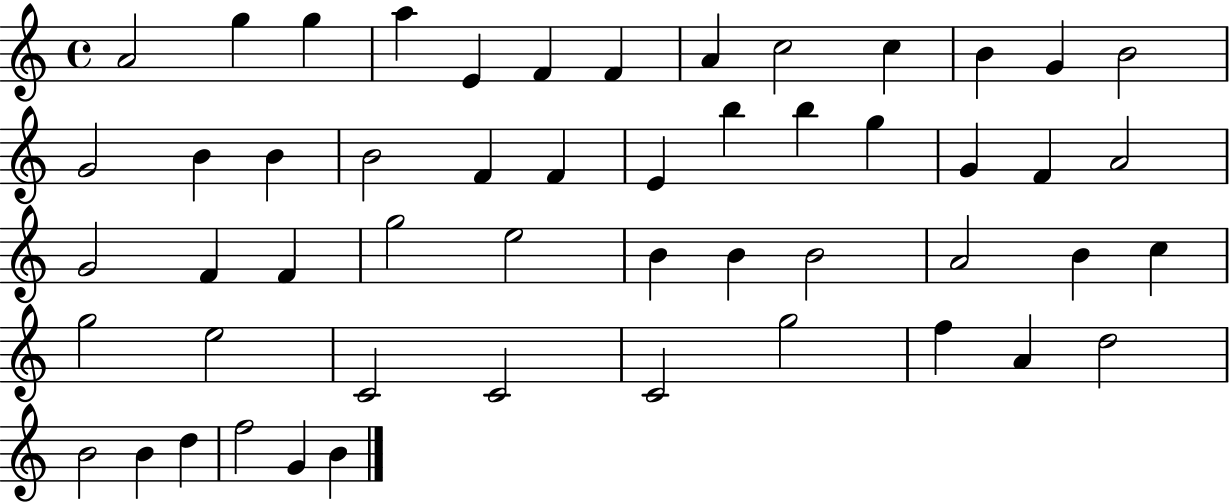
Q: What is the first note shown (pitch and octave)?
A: A4